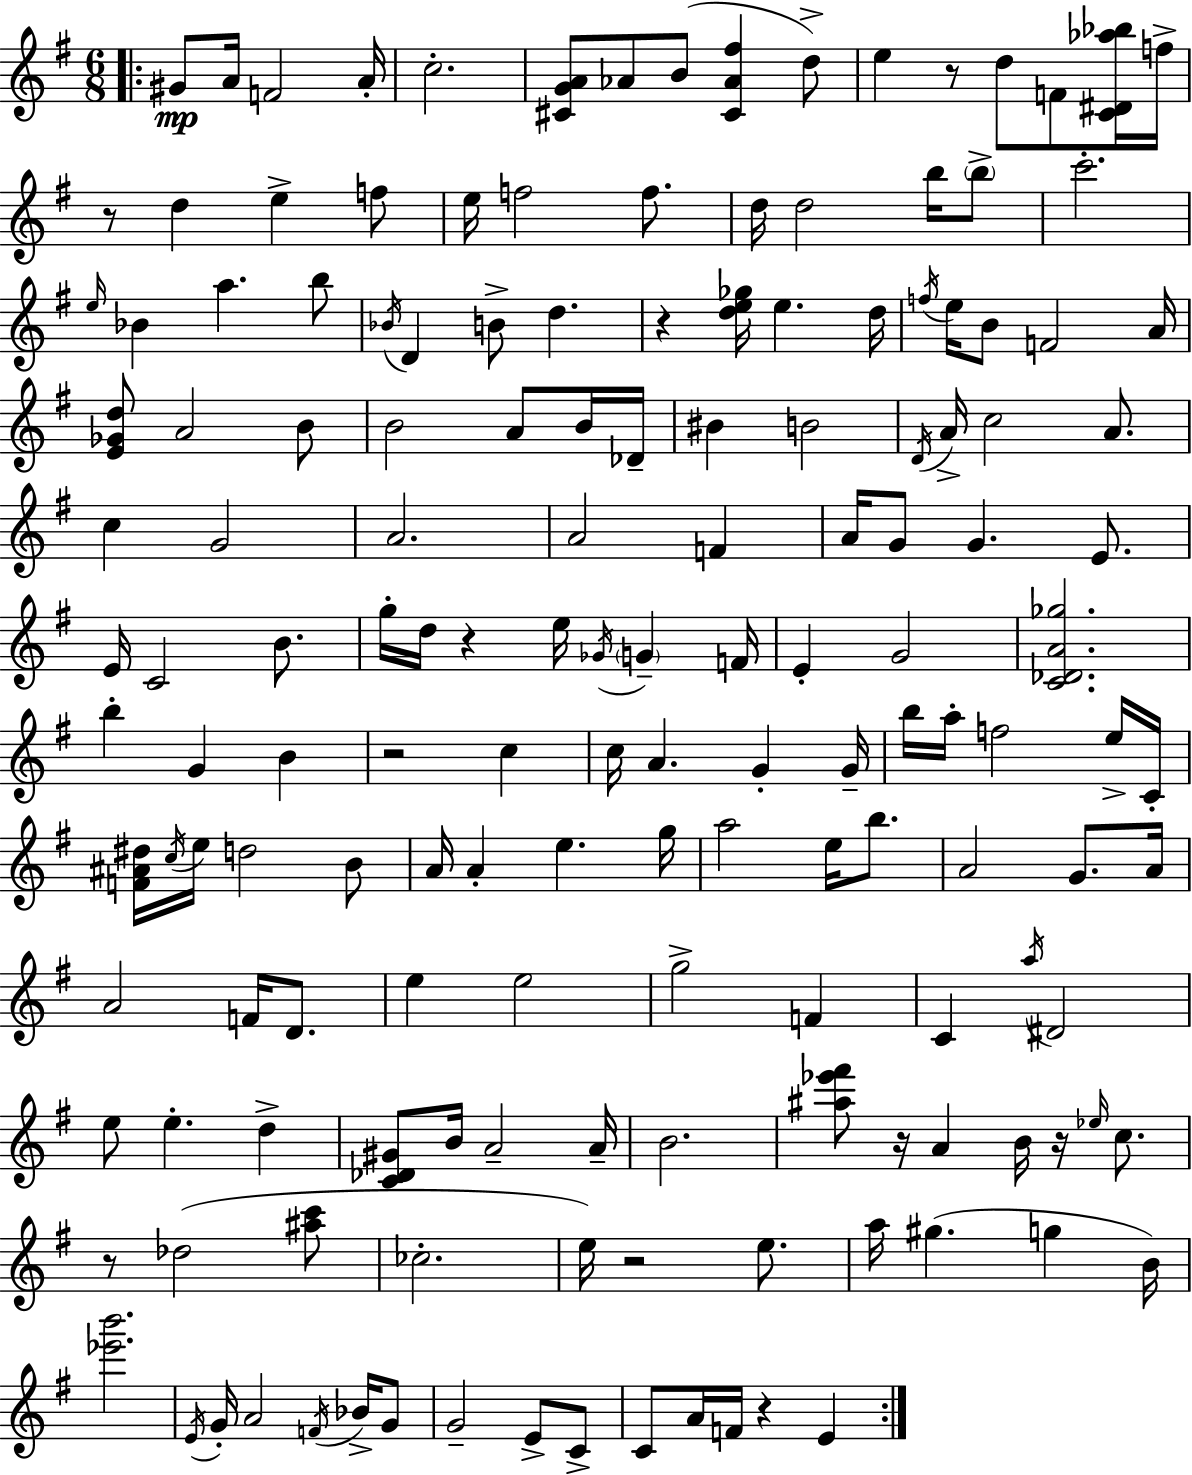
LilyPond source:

{
  \clef treble
  \numericTimeSignature
  \time 6/8
  \key e \minor
  \repeat volta 2 { \bar ".|:" gis'8\mp a'16 f'2 a'16-. | c''2.-. | <cis' g' a'>8 aes'8 b'8( <cis' aes' fis''>4 d''8->) | e''4 r8 d''8 f'8 <c' dis' aes'' bes''>16 f''16-> | \break r8 d''4 e''4-> f''8 | e''16 f''2 f''8. | d''16 d''2 b''16 \parenthesize b''8-> | c'''2.-. | \break \grace { e''16 } bes'4 a''4. b''8 | \acciaccatura { bes'16 } d'4 b'8-> d''4. | r4 <d'' e'' ges''>16 e''4. d''16 | \acciaccatura { f''16 } e''16 b'8 f'2 a'16 | \break <e' ges' d''>8 a'2 b'8 | b'2 a'8 b'16 des'16-- | bis'4 b'2 | \acciaccatura { d'16 } a'16-> c''2 a'8. | \break c''4 g'2 | a'2. | a'2 f'4 | a'16 g'8 g'4. e'8. | \break e'16 c'2 b'8. | g''16-. d''16 r4 e''16 \acciaccatura { ges'16 } \parenthesize g'4-- f'16 | e'4-. g'2 | <c' des' a' ges''>2. | \break b''4-. g'4 b'4 | r2 c''4 | c''16 a'4. g'4-. g'16-- | b''16 a''16-. f''2 e''16-> c'16-. | \break <f' ais' dis''>16 \acciaccatura { c''16 } e''16 d''2 b'8 | a'16 a'4-. e''4. g''16 | a''2 e''16 b''8. | a'2 g'8. a'16 | \break a'2 f'16 d'8. | e''4 e''2 | g''2-> f'4 | c'4 \acciaccatura { a''16 } dis'2 | \break e''8 e''4.-. d''4-> | <c' des' gis'>8 b'16 a'2-- a'16-- | b'2. | <ais'' ees''' fis'''>8 r16 a'4 b'16 r16 \grace { ees''16 } c''8. | \break r8 des''2( <ais'' c'''>8 | ces''2.-. | e''16) r2 e''8. | a''16 gis''4.( g''4 b'16) | \break <ees''' b'''>2. | \acciaccatura { e'16 } g'16-. a'2 \acciaccatura { f'16 } bes'16-> g'8 | g'2-- e'8-> c'8-> | c'8 a'16 f'16 r4 e'4 | \break }
}